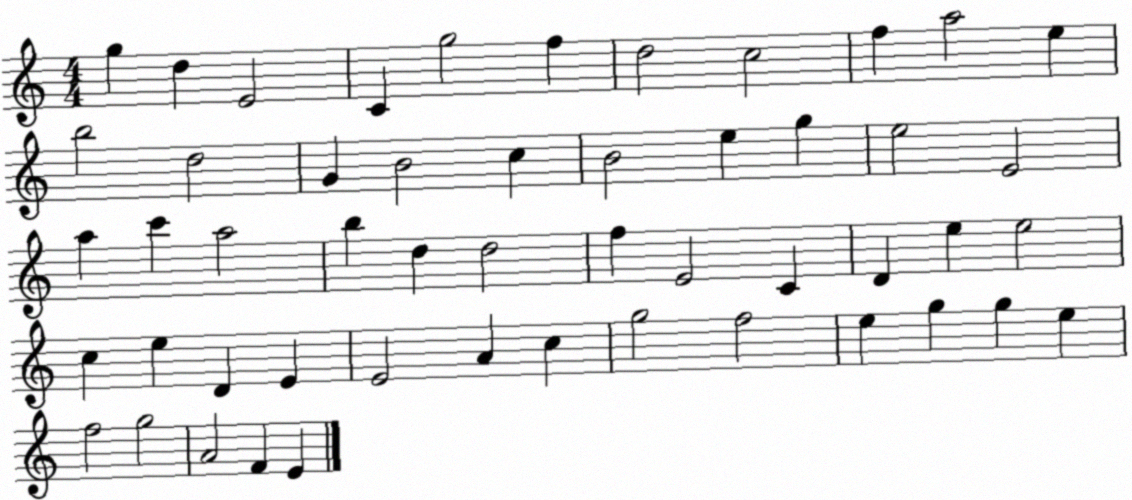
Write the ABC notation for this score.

X:1
T:
M:4/4
L:1/8
K:C
g2 d2 E4 | C2 g4 f2 | d4 c4 | f2 a4 e2 |
b4 d4 | G2 B4 c2 | B4 e2 g2 | e4 E4 |
a2 c'2 a4 | b2 d2 d4 | f2 E4 C2 | D2 e2 e4 |
c2 e2 D2 E2 | E4 A2 c2 | g4 f4 | e2 g2 g2 e2 |
f4 g4 | A4 F2 E2 |]